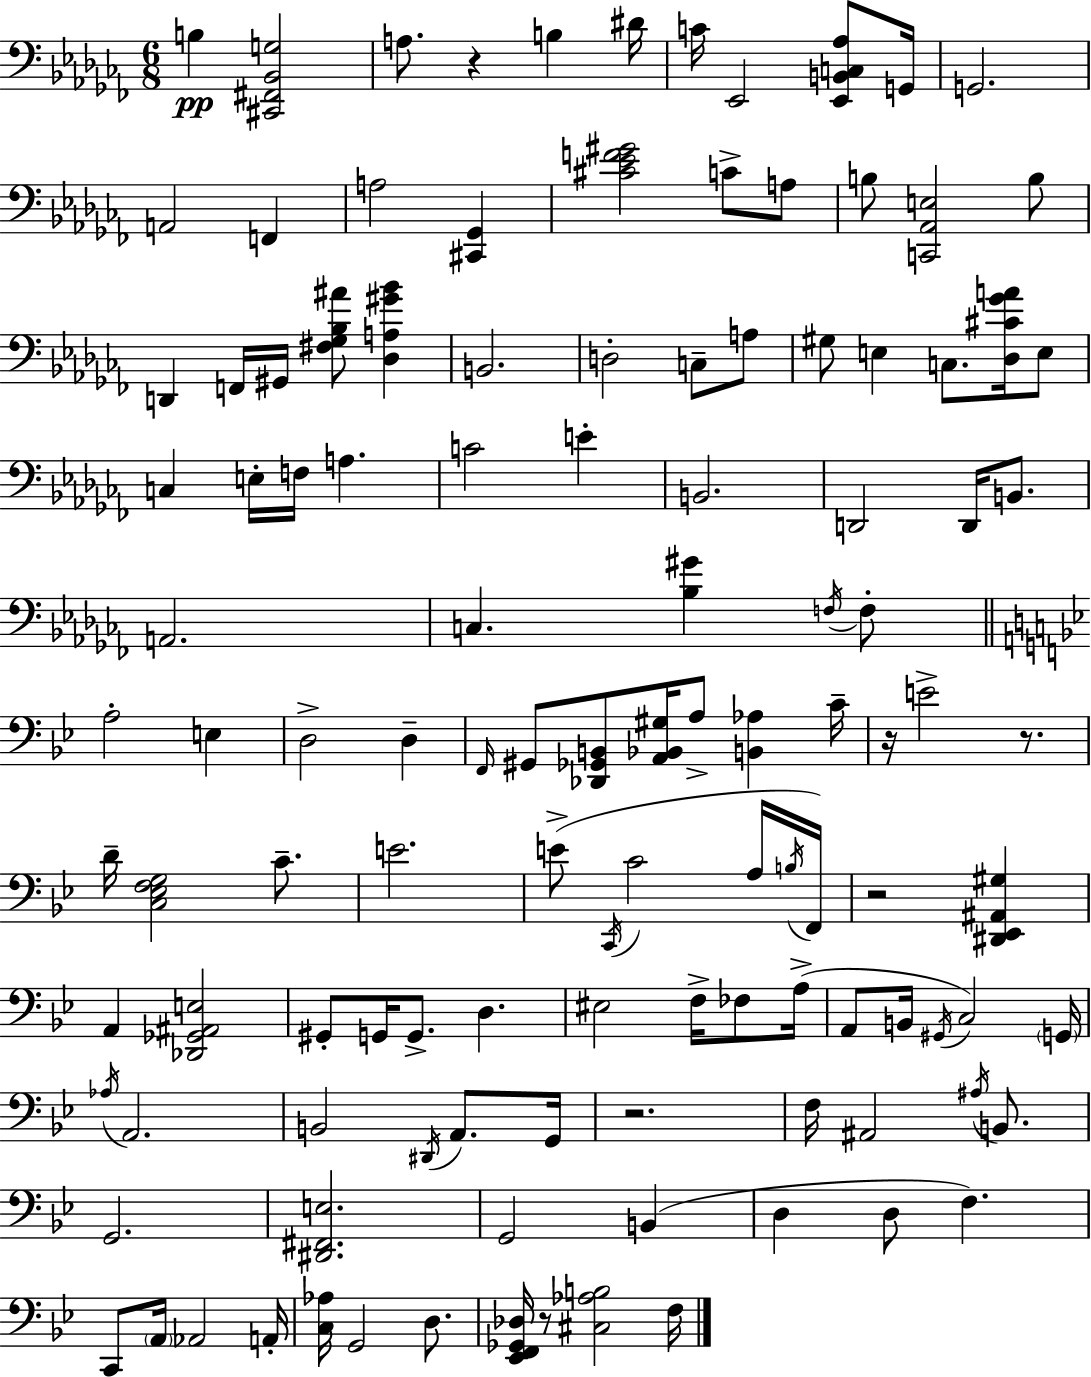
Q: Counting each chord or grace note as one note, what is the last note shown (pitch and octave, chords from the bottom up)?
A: F3